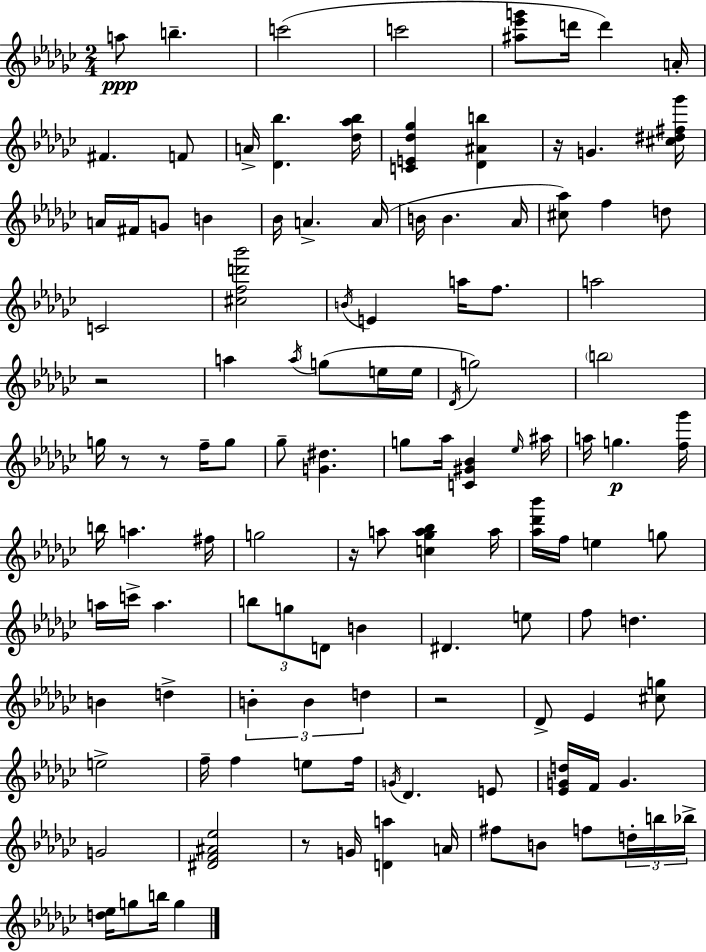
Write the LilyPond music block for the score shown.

{
  \clef treble
  \numericTimeSignature
  \time 2/4
  \key ees \minor
  a''8\ppp b''4.-- | c'''2( | c'''2 | <ais'' ees''' g'''>8 d'''16 d'''4) a'16-. | \break fis'4. f'8 | a'16-> <des' bes''>4. <des'' aes'' bes''>16 | <c' e' des'' ges''>4 <des' ais' b''>4 | r16 g'4. <cis'' dis'' fis'' ges'''>16 | \break a'16 fis'16 g'8 b'4 | bes'16 a'4.-> a'16( | b'16 b'4. aes'16 | <cis'' aes''>8) f''4 d''8 | \break c'2 | <cis'' f'' d''' bes'''>2 | \acciaccatura { b'16 } e'4 a''16 f''8. | a''2 | \break r2 | a''4 \acciaccatura { a''16 }( g''8 e''16 e''16 | \acciaccatura { des'16 }) g''2 | \parenthesize b''2 | \break g''16 r8 r8 f''16-- g''8 | ges''8-- <g' dis''>4. | g''8 aes''16 <c' gis' bes'>4 \grace { ees''16 } ais''16 | a''16 g''4.\p <f'' ges'''>16 | \break b''16 a''4. fis''16 | g''2 | r16 a''8 <c'' ges'' a'' bes''>4 a''16 | <aes'' des''' bes'''>16 f''16 e''4 g''8 | \break a''16 c'''16-> a''4. | \tuplet 3/2 { b''8 g''8 d'8 } b'4 | dis'4. e''8 | f''8 d''4. | \break b'4 d''4-> | \tuplet 3/2 { b'4-. b'4 d''4 } | r2 | des'8-> ees'4 <cis'' g''>8 | \break e''2-> | f''16-- f''4 e''8 f''16 | \acciaccatura { g'16 } des'4. e'8 | <ees' g' d''>16 f'16 g'4. | \break g'2 | <dis' f' ais' ees''>2 | r8 g'16 <d' a''>4 a'16 | fis''8 b'8 f''8 \tuplet 3/2 { d''16-. b''16 bes''16-> } | \break <d'' ees''>16 g''8 b''16 g''4 | \bar "|."
}